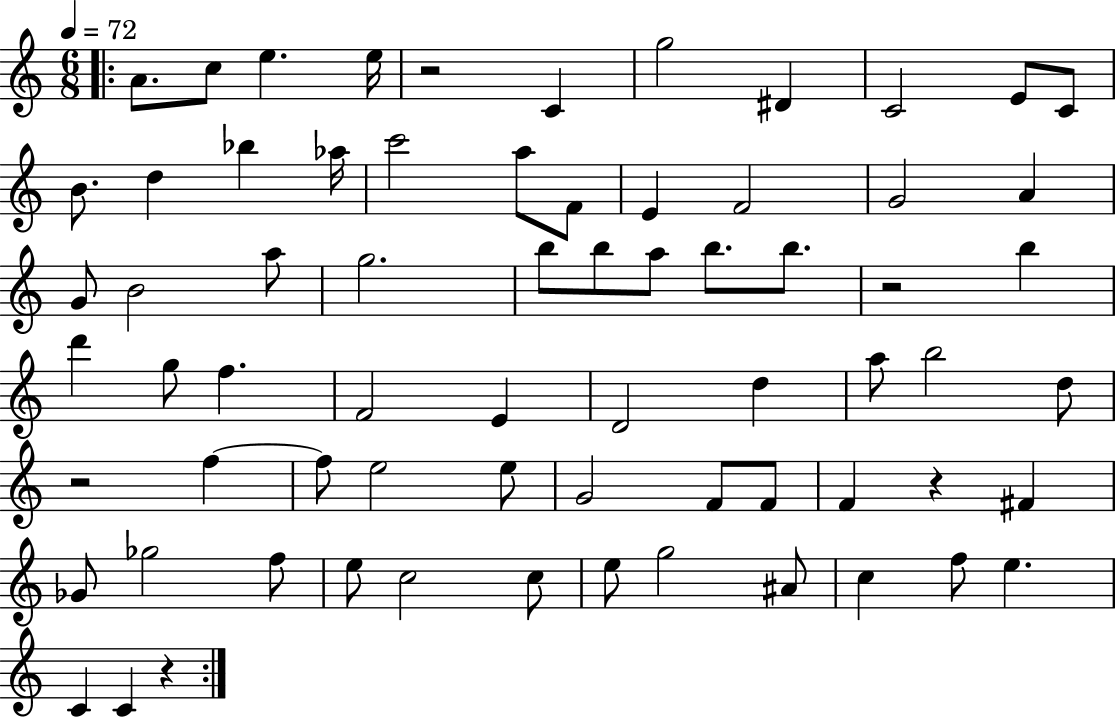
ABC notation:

X:1
T:
M:6/8
L:1/8
Q:1/4=72
K:C
|: A3/2 c e3 e/2 | z4 C2 | g4 ^D2 | C4 E C |
B3/2 d2 _b2 _a/2 | c'4 a F | E2 F4 | G4 A2 |
G B4 a | g6 | b b a b3/2 b3/2 | z4 b2 |
d'2 g f3 | F4 E2 | D4 d2 | a b4 d |
z4 f2- | f e4 e | G4 F F | F2 z2 ^F2 |
_G _g4 f | e c4 c | e g4 ^A | c2 f e3 |
C2 C2 z2 :|